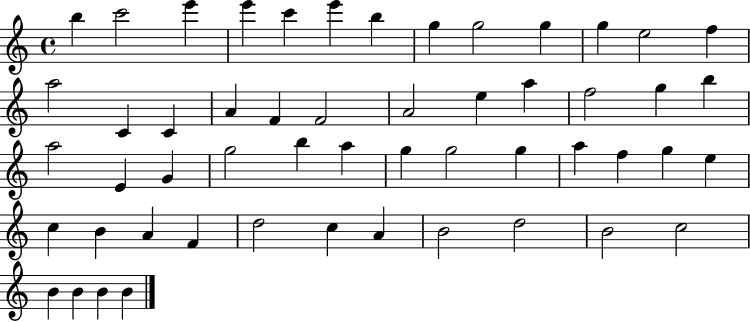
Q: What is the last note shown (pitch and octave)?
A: B4